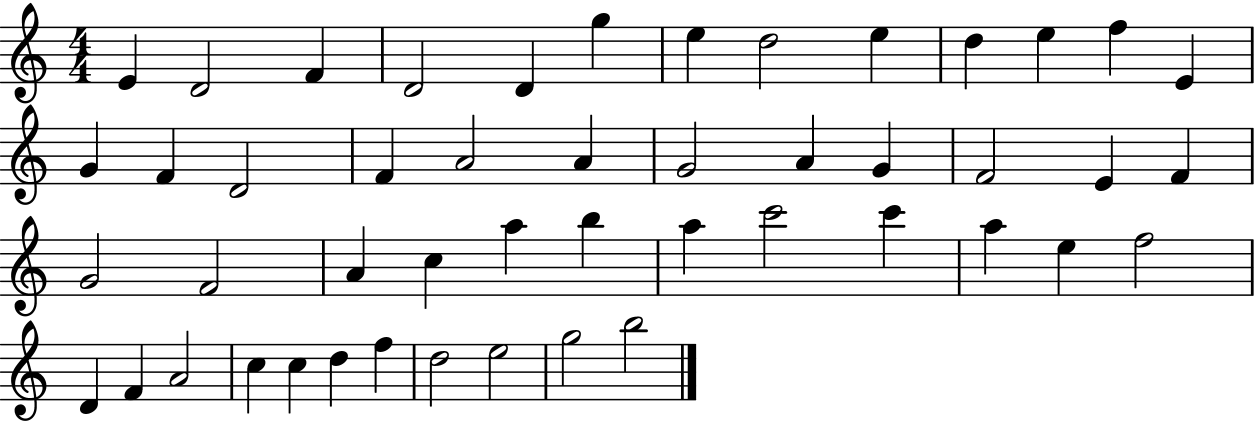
E4/q D4/h F4/q D4/h D4/q G5/q E5/q D5/h E5/q D5/q E5/q F5/q E4/q G4/q F4/q D4/h F4/q A4/h A4/q G4/h A4/q G4/q F4/h E4/q F4/q G4/h F4/h A4/q C5/q A5/q B5/q A5/q C6/h C6/q A5/q E5/q F5/h D4/q F4/q A4/h C5/q C5/q D5/q F5/q D5/h E5/h G5/h B5/h